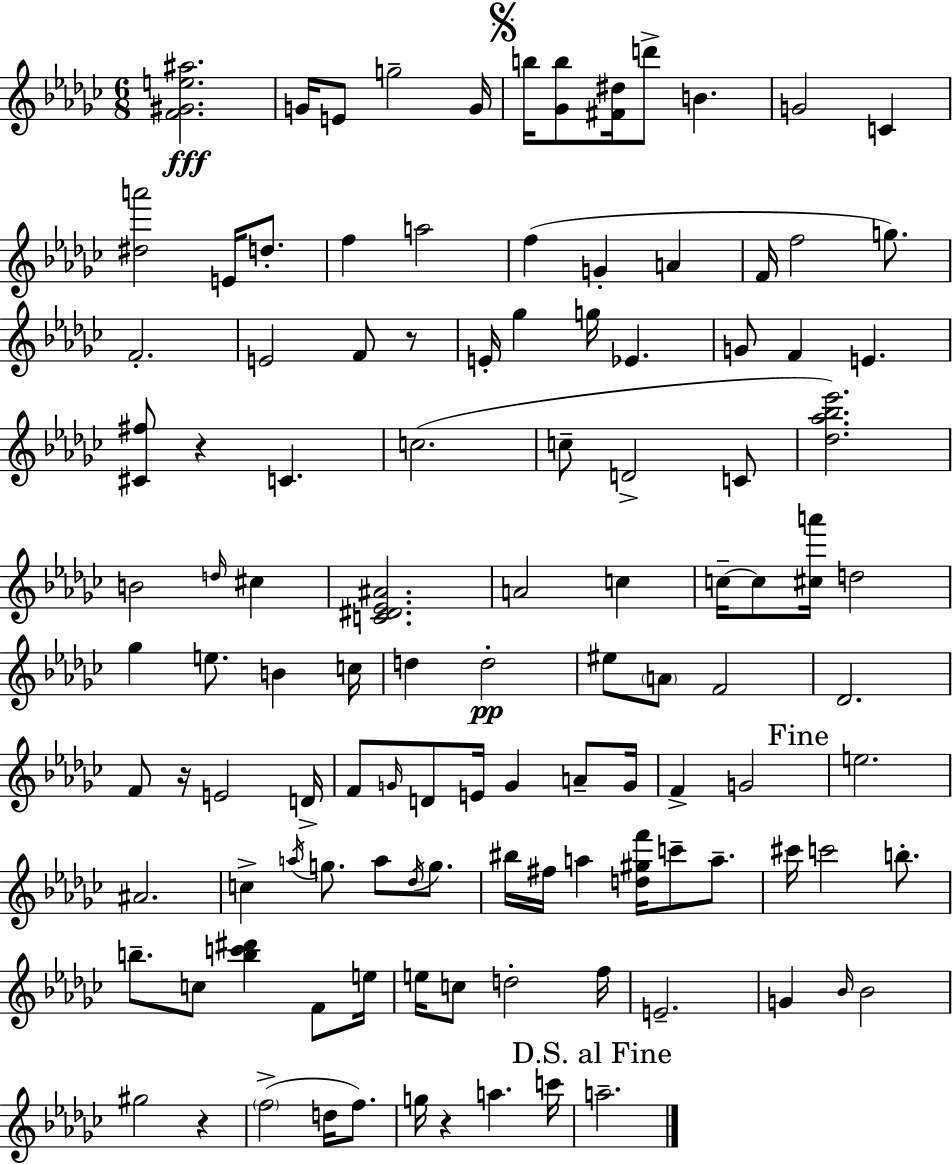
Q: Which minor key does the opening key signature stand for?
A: Eb minor